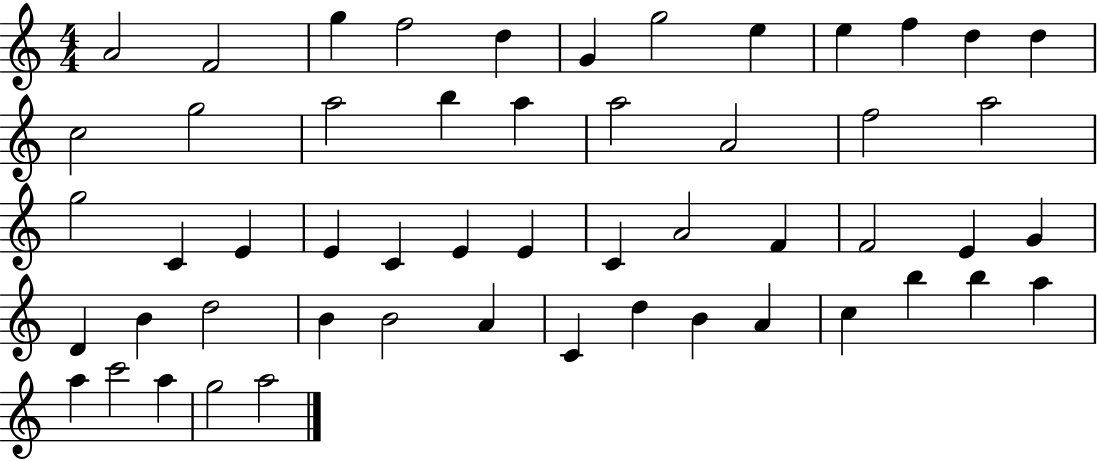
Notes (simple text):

A4/h F4/h G5/q F5/h D5/q G4/q G5/h E5/q E5/q F5/q D5/q D5/q C5/h G5/h A5/h B5/q A5/q A5/h A4/h F5/h A5/h G5/h C4/q E4/q E4/q C4/q E4/q E4/q C4/q A4/h F4/q F4/h E4/q G4/q D4/q B4/q D5/h B4/q B4/h A4/q C4/q D5/q B4/q A4/q C5/q B5/q B5/q A5/q A5/q C6/h A5/q G5/h A5/h